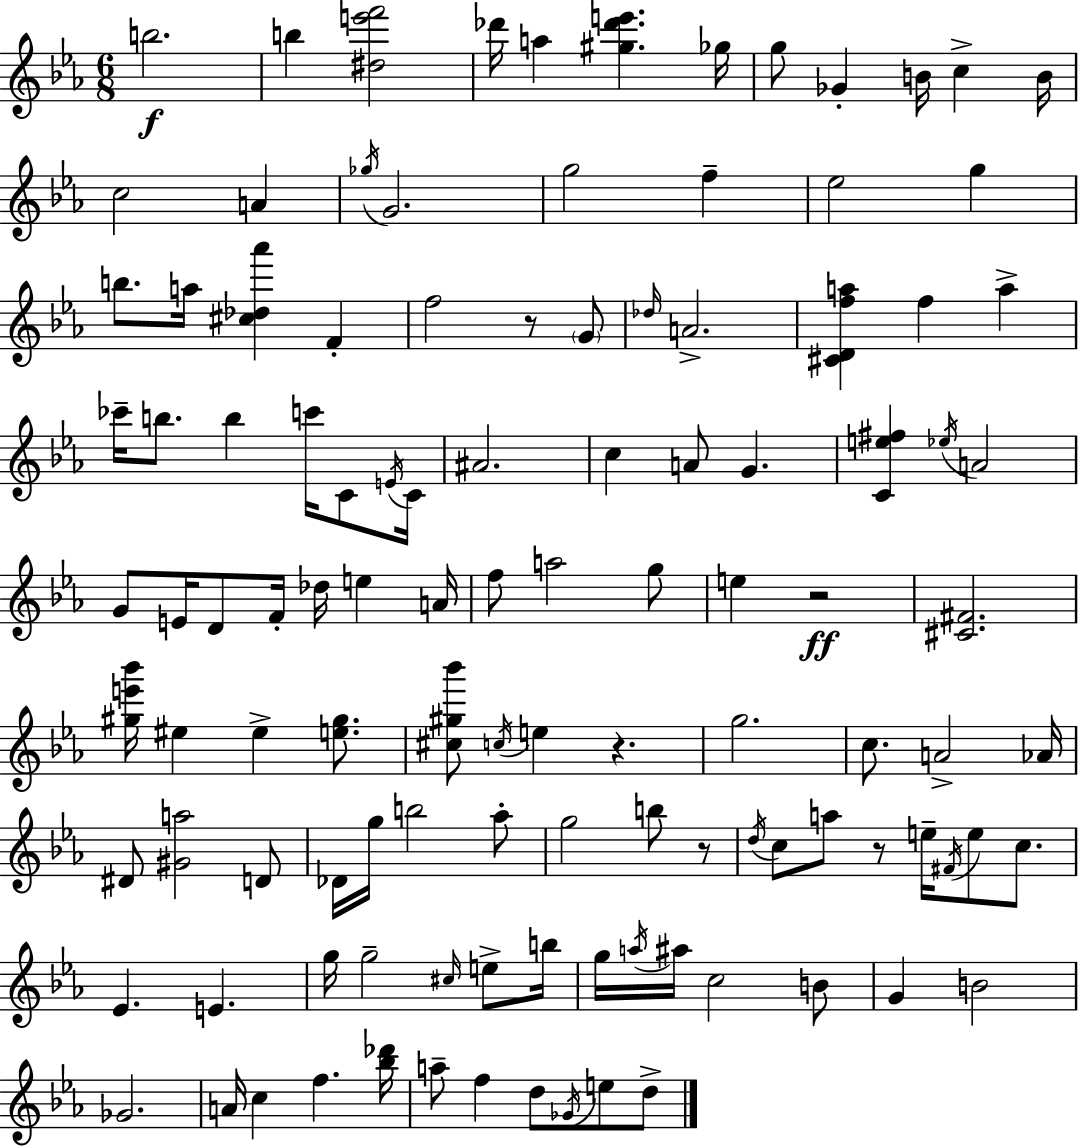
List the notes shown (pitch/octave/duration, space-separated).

B5/h. B5/q [D#5,E6,F6]/h Db6/s A5/q [G#5,Db6,E6]/q. Gb5/s G5/e Gb4/q B4/s C5/q B4/s C5/h A4/q {Gb5/s} G4/h. G5/h F5/q Eb5/h G5/q B5/e. A5/s [C#5,Db5,Ab6]/q F4/q F5/h R/e G4/e {Db5/s} A4/h. [C#4,D4,F5,A5]/q F5/q A5/q Cb6/s B5/e. B5/q C6/s C4/e {E4/s} C4/s A#4/h. C5/q A4/e G4/q. [C4,E5,F#5]/q {Eb5/s} A4/h G4/e E4/s D4/e F4/s Db5/s E5/q A4/s F5/e A5/h G5/e E5/q R/h [C#4,F#4]/h. [G#5,E6,Bb6]/s E#5/q E#5/q [E5,G#5]/e. [C#5,G#5,Bb6]/e {C5/s} E5/q R/q. G5/h. C5/e. A4/h Ab4/s D#4/e [G#4,A5]/h D4/e Db4/s G5/s B5/h Ab5/e G5/h B5/e R/e {D5/s} C5/e A5/e R/e E5/s {F#4/s} E5/e C5/e. Eb4/q. E4/q. G5/s G5/h {C#5/s} E5/e B5/s G5/s {A5/s} A#5/s C5/h B4/e G4/q B4/h Gb4/h. A4/s C5/q F5/q. [Bb5,Db6]/s A5/e F5/q D5/e {Gb4/s} E5/e D5/e